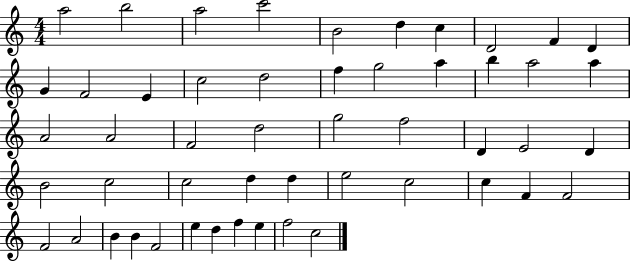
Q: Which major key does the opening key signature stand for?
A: C major